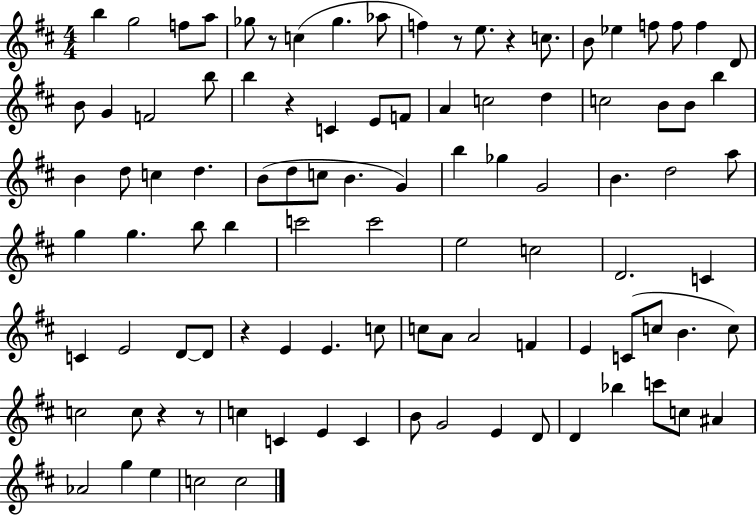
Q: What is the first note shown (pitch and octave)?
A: B5